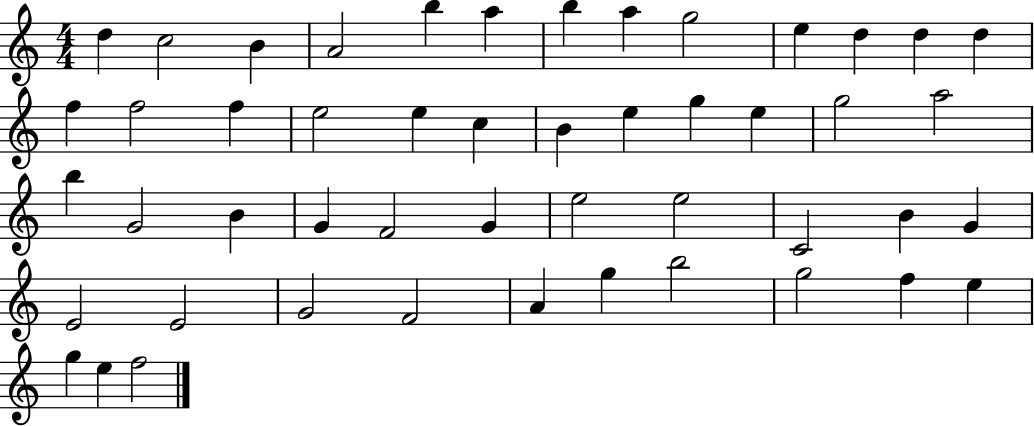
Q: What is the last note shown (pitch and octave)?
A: F5